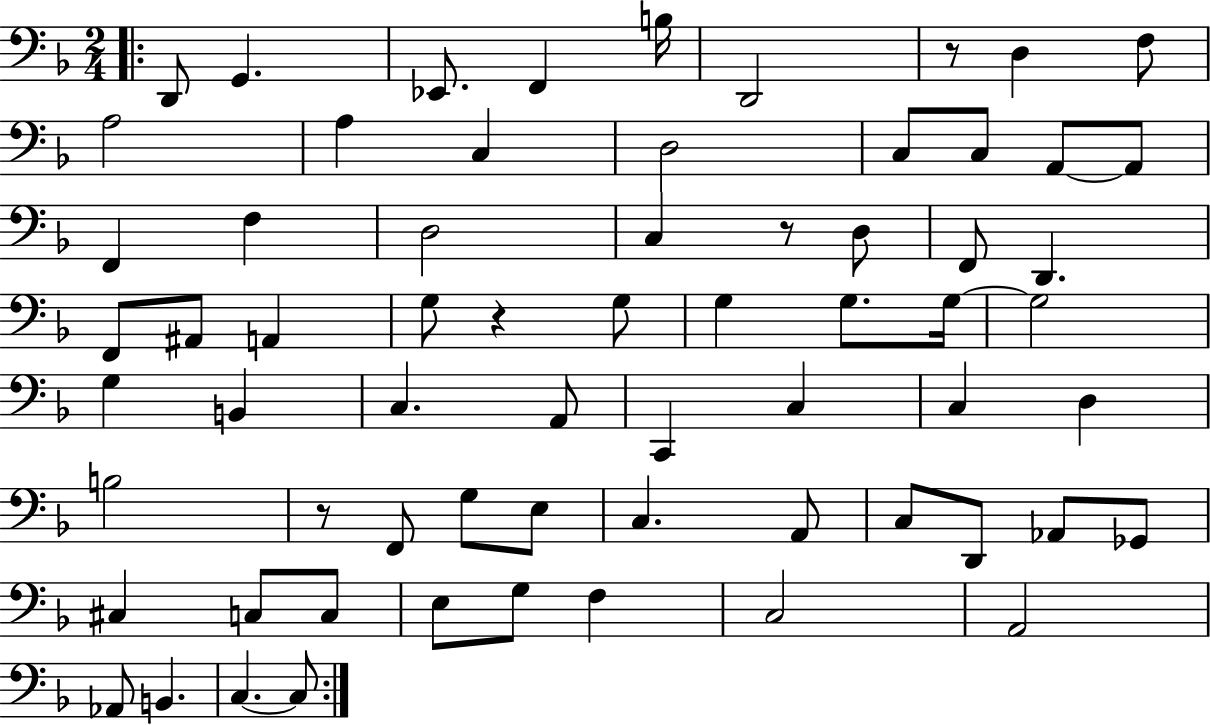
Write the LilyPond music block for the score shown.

{
  \clef bass
  \numericTimeSignature
  \time 2/4
  \key f \major
  \repeat volta 2 { \bar ".|:" d,8 g,4. | ees,8. f,4 b16 | d,2 | r8 d4 f8 | \break a2 | a4 c4 | d2 | c8 c8 a,8~ a,8 | \break f,4 f4 | d2 | c4 r8 d8 | f,8 d,4. | \break f,8 ais,8 a,4 | g8 r4 g8 | g4 g8. g16~ | g2 | \break g4 b,4 | c4. a,8 | c,4 c4 | c4 d4 | \break b2 | r8 f,8 g8 e8 | c4. a,8 | c8 d,8 aes,8 ges,8 | \break cis4 c8 c8 | e8 g8 f4 | c2 | a,2 | \break aes,8 b,4. | c4.~ c8 | }
}